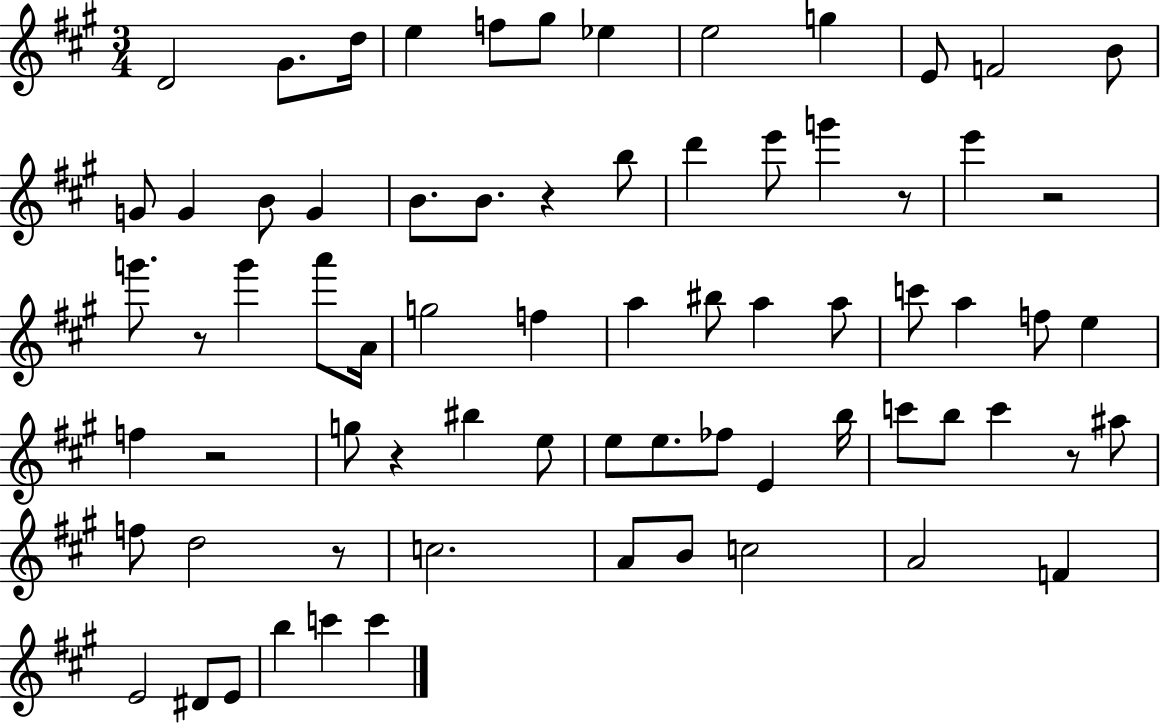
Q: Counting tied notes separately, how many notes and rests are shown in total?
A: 72